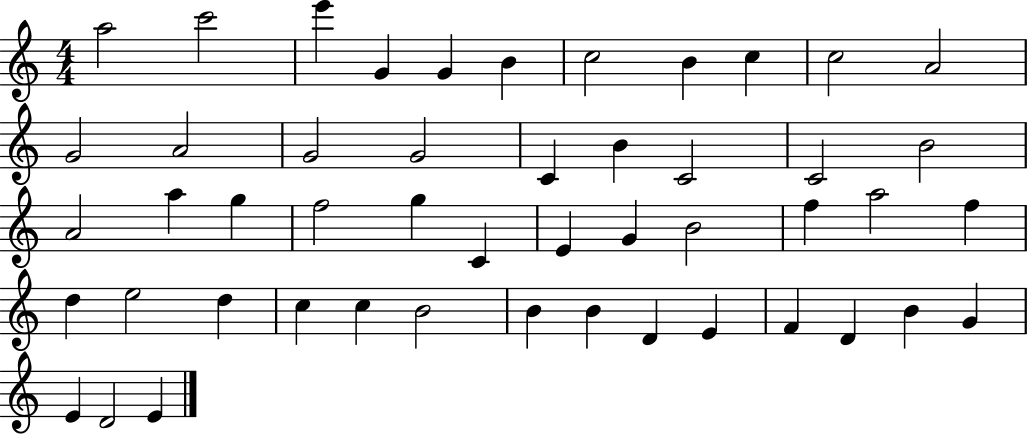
{
  \clef treble
  \numericTimeSignature
  \time 4/4
  \key c \major
  a''2 c'''2 | e'''4 g'4 g'4 b'4 | c''2 b'4 c''4 | c''2 a'2 | \break g'2 a'2 | g'2 g'2 | c'4 b'4 c'2 | c'2 b'2 | \break a'2 a''4 g''4 | f''2 g''4 c'4 | e'4 g'4 b'2 | f''4 a''2 f''4 | \break d''4 e''2 d''4 | c''4 c''4 b'2 | b'4 b'4 d'4 e'4 | f'4 d'4 b'4 g'4 | \break e'4 d'2 e'4 | \bar "|."
}